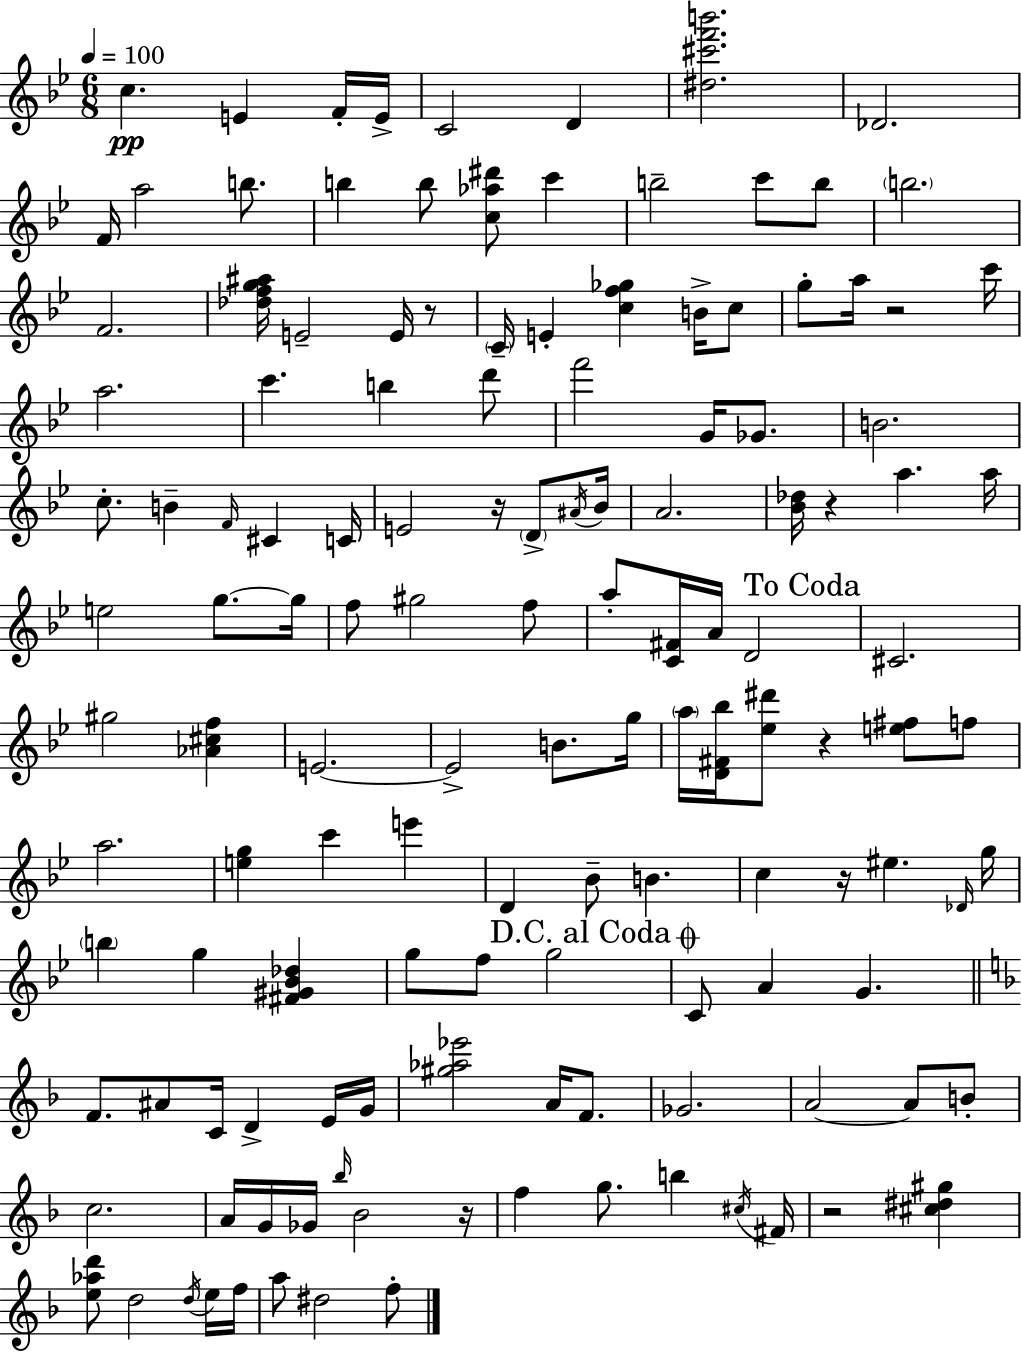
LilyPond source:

{
  \clef treble
  \numericTimeSignature
  \time 6/8
  \key g \minor
  \tempo 4 = 100
  c''4.\pp e'4 f'16-. e'16-> | c'2 d'4 | <dis'' cis''' f''' b'''>2. | des'2. | \break f'16 a''2 b''8. | b''4 b''8 <c'' aes'' dis'''>8 c'''4 | b''2-- c'''8 b''8 | \parenthesize b''2. | \break f'2. | <des'' f'' g'' ais''>16 e'2-- e'16 r8 | \parenthesize c'16-- e'4-. <c'' f'' ges''>4 b'16-> c''8 | g''8-. a''16 r2 c'''16 | \break a''2. | c'''4. b''4 d'''8 | f'''2 g'16 ges'8. | b'2. | \break c''8.-. b'4-- \grace { f'16 } cis'4 c'16 | e'2 r16 \parenthesize d'8-> \acciaccatura { ais'16 } bes'16 | a'2. | <bes' des''>16 r4 a''4. a''16 | \break e''2 g''8.~ g''16 | f''8 gis''2 f''8 | a''8-. <c' fis'>16 a'16 d'2 | \once \override Score.RehearsalMark.break-visibility = #begin-of-line-invisible \once \override Score.RehearsalMark.self-alignment-X = #RIGHT \mark "To Coda" cis'2. | \break gis''2 <aes' cis'' f''>4 | e'2.~ | e'2-> b'8. g''16 | \parenthesize a''16 <d' fis' bes''>16 <ees'' dis'''>8 r4 <e'' fis''>8 f''8 | \break a''2. | <e'' g''>4 c'''4 e'''4 | d'4 bes'8-- b'4. | c''4 r16 eis''4. \grace { des'16 } g''16 | \break \parenthesize b''4 g''4 <fis' gis' bes' des''>4 | g''8 f''8 g''2 | \once \override Score.RehearsalMark.break-visibility = #begin-of-line-invisible \once \override Score.RehearsalMark.self-alignment-X = #RIGHT \mark "D.C. al Coda" <>^\markup { \musicglyph "scripts.coda" } c'8 a'4 g'4. | \bar "||" \break \key f \major f'8. ais'8 c'16 d'4-> e'16 g'16 | <gis'' aes'' ees'''>2 a'16 f'8. | ges'2. | a'2~ a'8 b'8-. | \break c''2. | a'16 g'16 ges'16 \grace { bes''16 } bes'2 r16 | f''4 g''8. b''4 \acciaccatura { cis''16 } fis'16 | r2 <cis'' dis'' gis''>4 | \break <e'' aes'' d'''>8 d''2 \acciaccatura { d''16 } e''16 f''16 | a''8 dis''2 f''8-. | \bar "|."
}